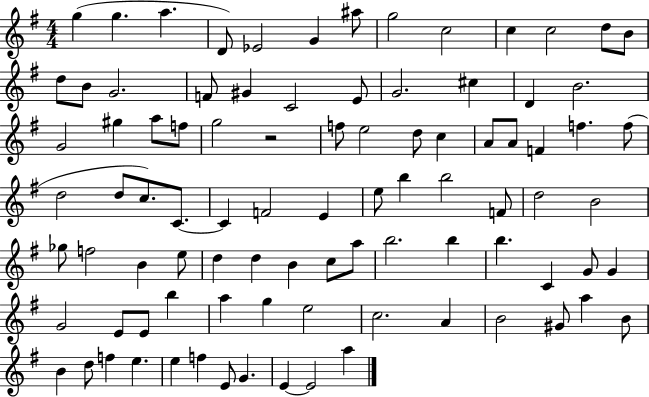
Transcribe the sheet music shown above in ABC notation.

X:1
T:
M:4/4
L:1/8
K:G
(g2 g3 a3 | D) _E4 G2 ^a | g4 c4 | c2 c4 d B |
d B G6 | =F ^G2 C4 E | G6 ^c2 | D2 B6 |
G4 ^g2 a =f | g4 z4 | =f e4 d c2 | A A =F2 =f3 (=f |
d4 d c3/2) C3/2- | C2 =F4 E2 | e b2 b4 =F | d4 B4 |
_g =f4 B2 e | d2 d2 B2 c a | b6 b2 | b3 C2 G G2 |
G4 E E b2 | a2 g2 e4 | c6 A2 | B4 ^G a2 B |
B2 d =f2 e3 | e2 =f2 E G3 | E2- E4 a2 |]